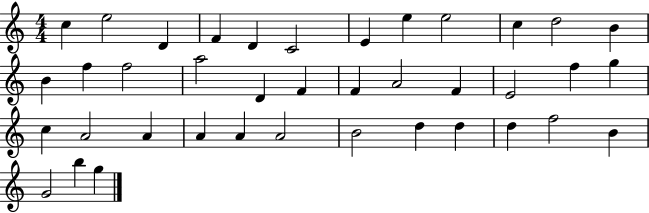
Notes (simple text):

C5/q E5/h D4/q F4/q D4/q C4/h E4/q E5/q E5/h C5/q D5/h B4/q B4/q F5/q F5/h A5/h D4/q F4/q F4/q A4/h F4/q E4/h F5/q G5/q C5/q A4/h A4/q A4/q A4/q A4/h B4/h D5/q D5/q D5/q F5/h B4/q G4/h B5/q G5/q